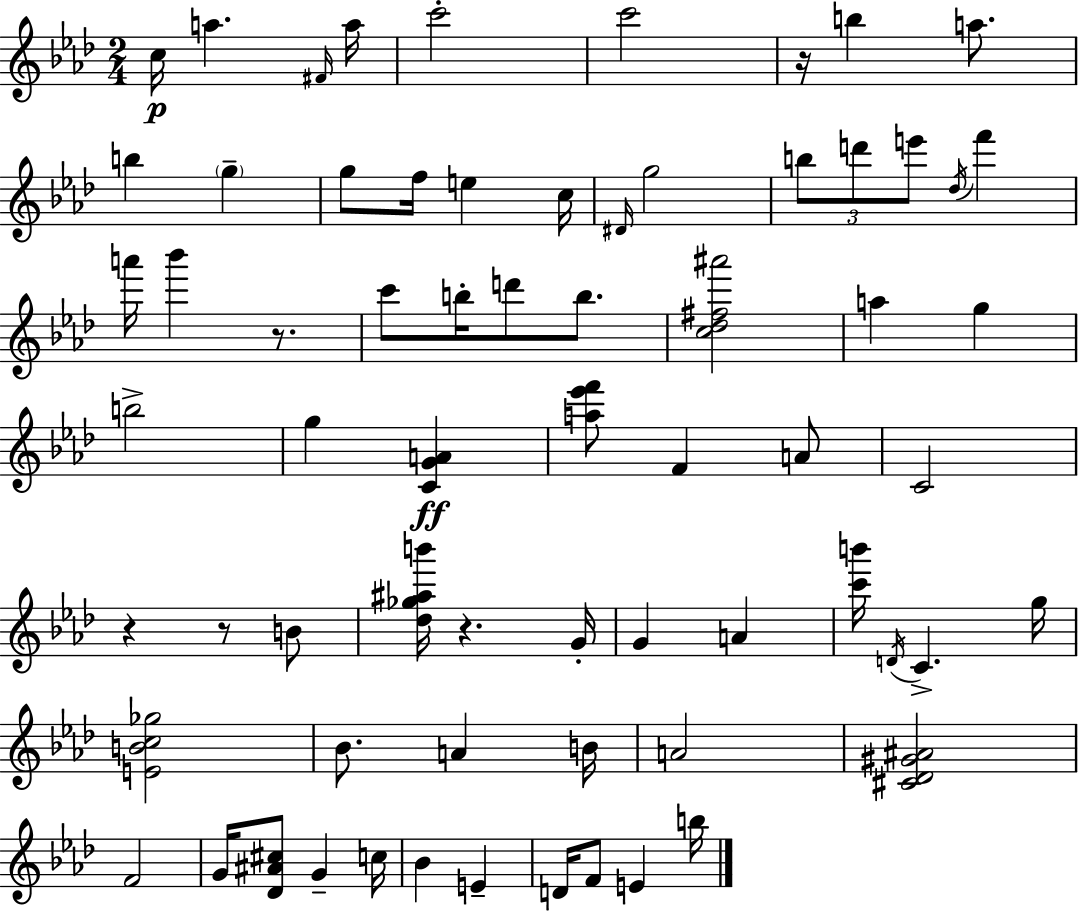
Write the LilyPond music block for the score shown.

{
  \clef treble
  \numericTimeSignature
  \time 2/4
  \key f \minor
  c''16\p a''4. \grace { fis'16 } a''16 | c'''2-. | c'''2 | r16 b''4 a''8. | \break b''4 \parenthesize g''4-- | g''8 f''16 e''4 c''16 | \grace { dis'16 } g''2 | \tuplet 3/2 { b''8 d'''8 e'''8 } \acciaccatura { des''16 } f'''4 | \break a'''16 bes'''4 r8. | c'''8 b''16-. d'''8 b''8. | <c'' des'' fis'' ais'''>2 | a''4 g''4 | \break b''2-> | g''4 <c' g' a'>4\ff | <a'' ees''' f'''>8 f'4 a'8 | c'2 | \break r4 r8 b'8 | <des'' ges'' ais'' b'''>16 r4. g'16-. | g'4 a'4 | <c''' b'''>16 \acciaccatura { d'16 } c'4.-> g''16 | \break <e' b' c'' ges''>2 | bes'8. a'4 b'16 | a'2 | <cis' des' gis' ais'>2 | \break f'2 | g'16 <des' ais' cis''>8 g'4-- c''16 | bes'4 e'4-- | d'16 f'8 e'4 b''16 | \break \bar "|."
}